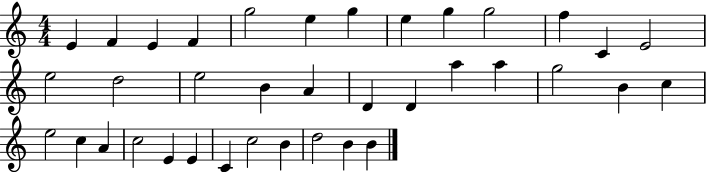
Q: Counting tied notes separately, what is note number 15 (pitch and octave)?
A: D5